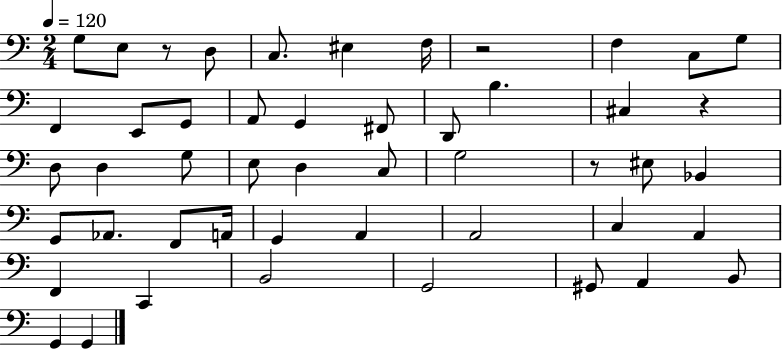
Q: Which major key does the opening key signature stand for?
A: C major